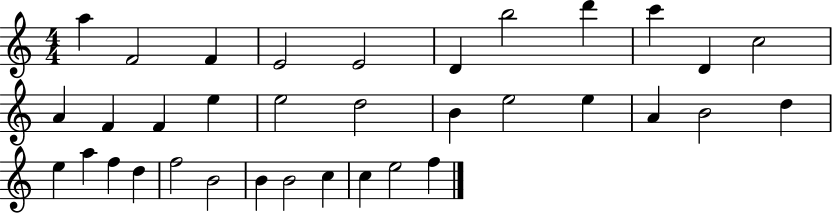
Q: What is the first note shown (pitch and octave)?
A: A5